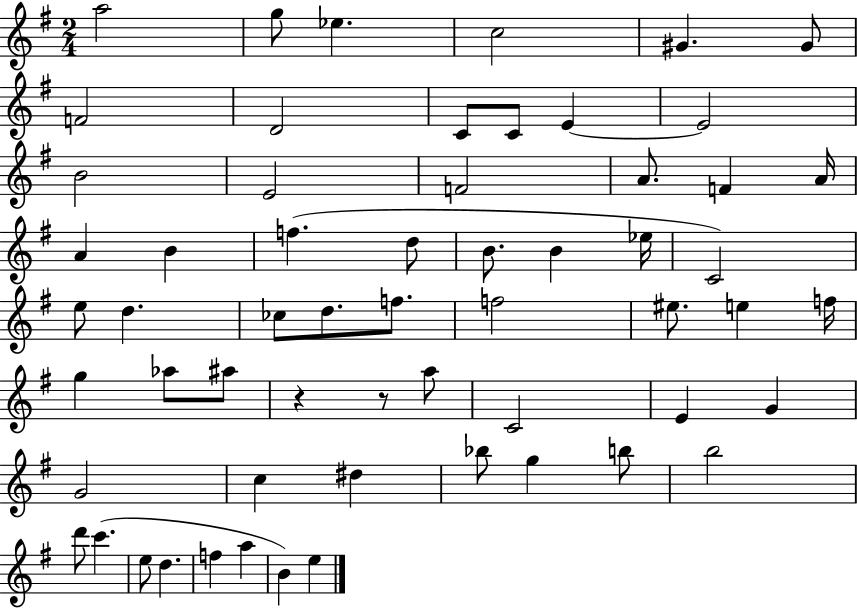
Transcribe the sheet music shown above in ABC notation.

X:1
T:
M:2/4
L:1/8
K:G
a4 | g _e3 | c4 | ^G3 ^G |
=F4 | D4 | C C E2- | E4 |
B4 | E4 | =F4 | A3/2 =F2 A/2 |
A2 B2 | (=f3 d | B3/2 B2 _e/2 | C4) |
e d3 | _c d3/2 =f3/2 | =f4 | ^e3/2 =e2 =f/2 |
g2 _a ^a | z2 z a | C4 | E2 G2 |
G4 | c2 ^d2 | _b g2 =b | b4 |
d' (c'3 | e d3 | =f2 a2 | B2) e2 |]